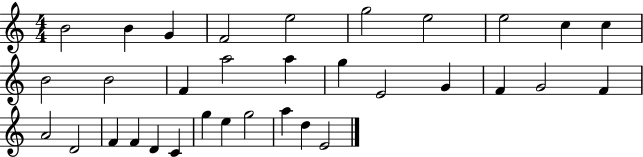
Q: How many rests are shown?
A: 0